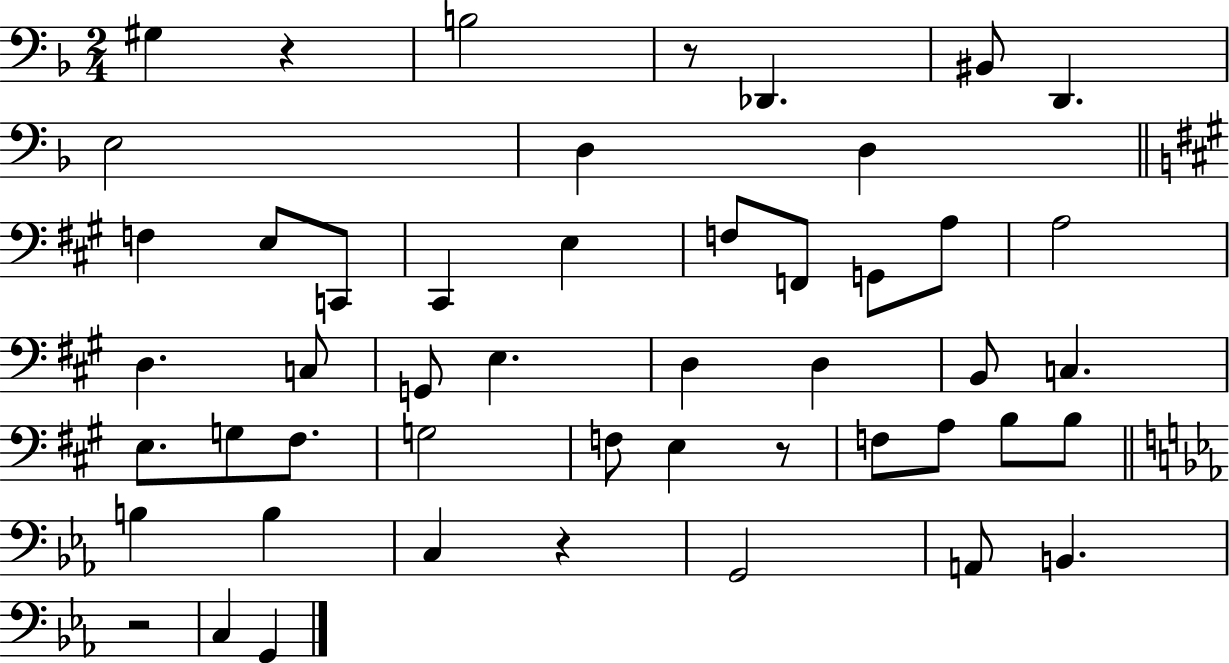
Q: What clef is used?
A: bass